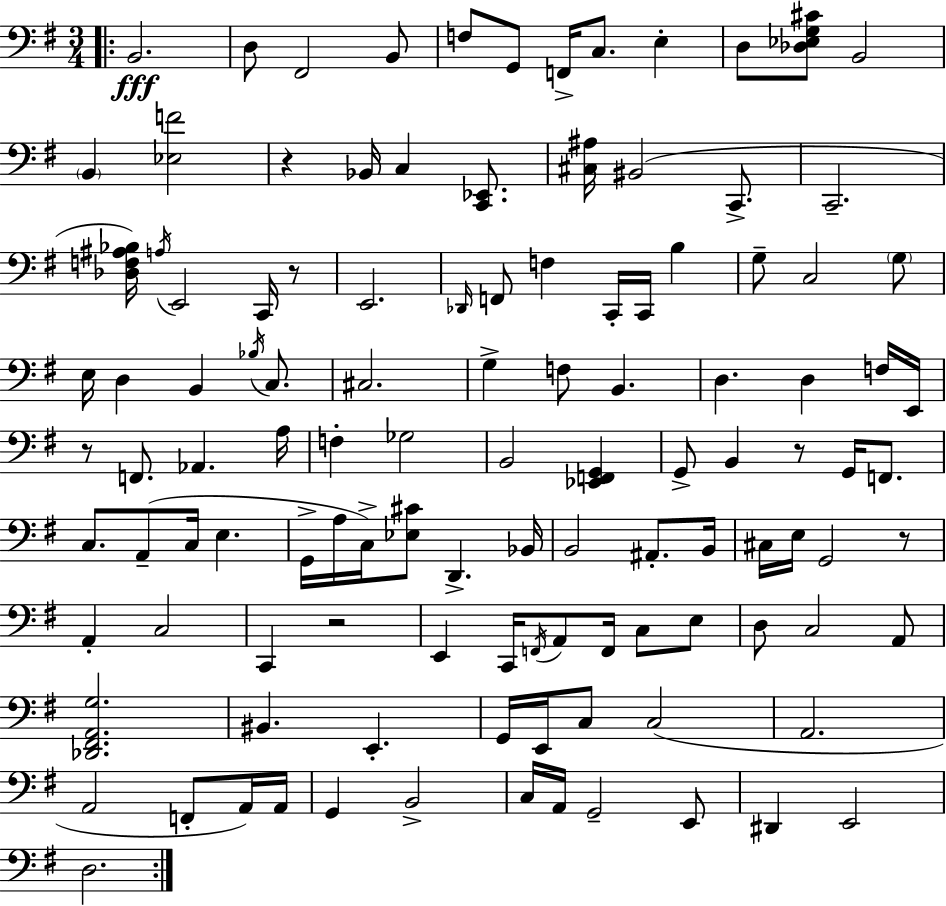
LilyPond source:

{
  \clef bass
  \numericTimeSignature
  \time 3/4
  \key g \major
  \repeat volta 2 { \bar ".|:" b,2.\fff | d8 fis,2 b,8 | f8 g,8 f,16-> c8. e4-. | d8 <des ees g cis'>8 b,2 | \break \parenthesize b,4 <ees f'>2 | r4 bes,16 c4 <c, ees,>8. | <cis ais>16 bis,2( c,8.-> | c,2.-- | \break <des f ais bes>16) \acciaccatura { a16 } e,2 c,16 r8 | e,2. | \grace { des,16 } f,8 f4 c,16-. c,16 b4 | g8-- c2 \parenthesize g8 | \break e16 d4 b,4 \acciaccatura { bes16 } c8. | cis2. | g4-> f8 b,4. | d4. d4 f16 e,16 | \break r8 f,8. aes,4. a16 | f4-. ges2 | b,2 <ees, f, g,>4 | g,8-> b,4 r8 g,16 f,8. | \break c8. a,8--( c16 e4. | g,16-> a16 c16->) <ees cis'>8 d,4.-> bes,16 | b,2 ais,8.-. b,16 | cis16 e16 g,2 r8 | \break a,4-. c2 | c,4 r2 | e,4 c,16 \acciaccatura { f,16 } a,8 f,16 c8 e8 | d8 c2 a,8 | \break <des, fis, a, g>2. | bis,4. e,4.-. | g,16 e,16 c8 c2( | a,2. | \break a,2 f,8-. a,16) a,16 | g,4 b,2-> | c16 a,16 g,2-- e,8 | dis,4 e,2 | \break d2. | }
}